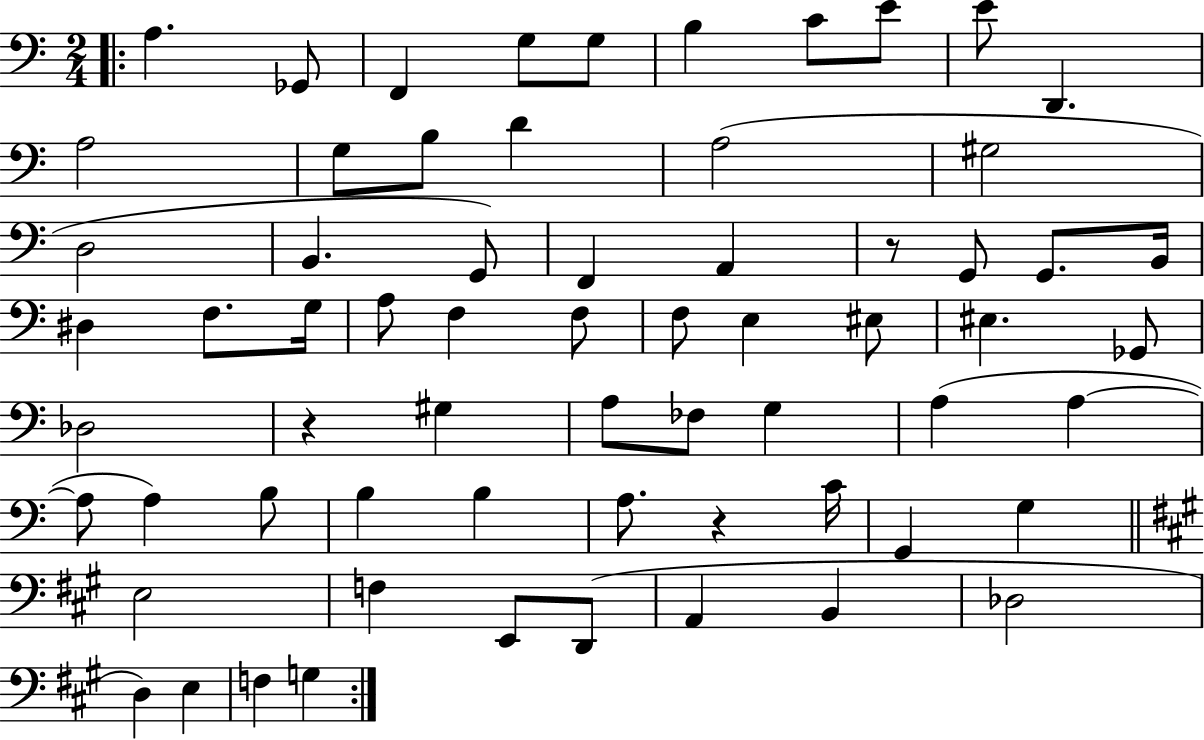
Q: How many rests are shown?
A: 3